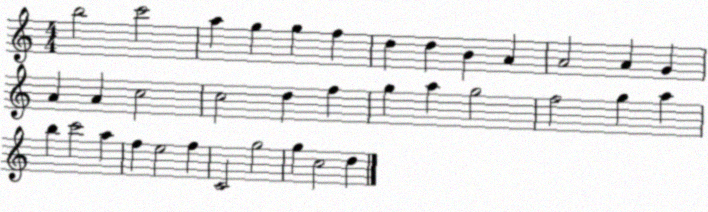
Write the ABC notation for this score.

X:1
T:
M:4/4
L:1/8
K:C
b4 c'4 | a2 g2 g2 f2 | d2 d2 B2 A2 | A4 A2 G2 |
A2 A2 c4 | c4 d2 f2 | g2 a2 g4 | f4 g2 a2 |
b2 c'4 a2 | f2 e4 f2 | C4 g4 | g2 c4 d2 |]